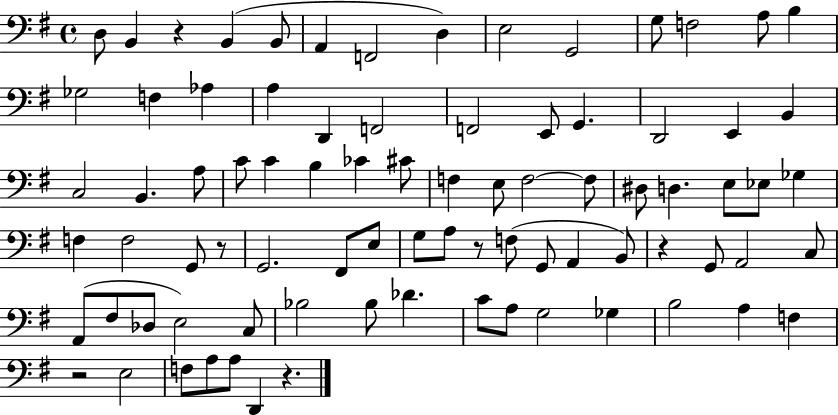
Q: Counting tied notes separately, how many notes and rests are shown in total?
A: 83